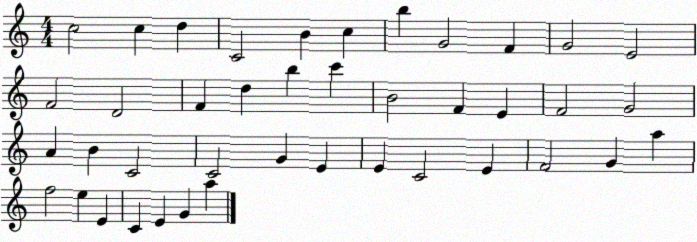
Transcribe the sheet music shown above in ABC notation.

X:1
T:
M:4/4
L:1/8
K:C
c4 c2 d2 | C4 B2 c2 | b2 G4 F2 | G4 E4 |
F4 D4 | F2 d2 b2 c'2 | B4 F2 E2 | F4 G4 |
A2 B2 C4 | C4 G2 E2 | E2 C4 E2 | F4 G2 a2 |
f4 e2 E2 | C2 E2 G2 a2 |]